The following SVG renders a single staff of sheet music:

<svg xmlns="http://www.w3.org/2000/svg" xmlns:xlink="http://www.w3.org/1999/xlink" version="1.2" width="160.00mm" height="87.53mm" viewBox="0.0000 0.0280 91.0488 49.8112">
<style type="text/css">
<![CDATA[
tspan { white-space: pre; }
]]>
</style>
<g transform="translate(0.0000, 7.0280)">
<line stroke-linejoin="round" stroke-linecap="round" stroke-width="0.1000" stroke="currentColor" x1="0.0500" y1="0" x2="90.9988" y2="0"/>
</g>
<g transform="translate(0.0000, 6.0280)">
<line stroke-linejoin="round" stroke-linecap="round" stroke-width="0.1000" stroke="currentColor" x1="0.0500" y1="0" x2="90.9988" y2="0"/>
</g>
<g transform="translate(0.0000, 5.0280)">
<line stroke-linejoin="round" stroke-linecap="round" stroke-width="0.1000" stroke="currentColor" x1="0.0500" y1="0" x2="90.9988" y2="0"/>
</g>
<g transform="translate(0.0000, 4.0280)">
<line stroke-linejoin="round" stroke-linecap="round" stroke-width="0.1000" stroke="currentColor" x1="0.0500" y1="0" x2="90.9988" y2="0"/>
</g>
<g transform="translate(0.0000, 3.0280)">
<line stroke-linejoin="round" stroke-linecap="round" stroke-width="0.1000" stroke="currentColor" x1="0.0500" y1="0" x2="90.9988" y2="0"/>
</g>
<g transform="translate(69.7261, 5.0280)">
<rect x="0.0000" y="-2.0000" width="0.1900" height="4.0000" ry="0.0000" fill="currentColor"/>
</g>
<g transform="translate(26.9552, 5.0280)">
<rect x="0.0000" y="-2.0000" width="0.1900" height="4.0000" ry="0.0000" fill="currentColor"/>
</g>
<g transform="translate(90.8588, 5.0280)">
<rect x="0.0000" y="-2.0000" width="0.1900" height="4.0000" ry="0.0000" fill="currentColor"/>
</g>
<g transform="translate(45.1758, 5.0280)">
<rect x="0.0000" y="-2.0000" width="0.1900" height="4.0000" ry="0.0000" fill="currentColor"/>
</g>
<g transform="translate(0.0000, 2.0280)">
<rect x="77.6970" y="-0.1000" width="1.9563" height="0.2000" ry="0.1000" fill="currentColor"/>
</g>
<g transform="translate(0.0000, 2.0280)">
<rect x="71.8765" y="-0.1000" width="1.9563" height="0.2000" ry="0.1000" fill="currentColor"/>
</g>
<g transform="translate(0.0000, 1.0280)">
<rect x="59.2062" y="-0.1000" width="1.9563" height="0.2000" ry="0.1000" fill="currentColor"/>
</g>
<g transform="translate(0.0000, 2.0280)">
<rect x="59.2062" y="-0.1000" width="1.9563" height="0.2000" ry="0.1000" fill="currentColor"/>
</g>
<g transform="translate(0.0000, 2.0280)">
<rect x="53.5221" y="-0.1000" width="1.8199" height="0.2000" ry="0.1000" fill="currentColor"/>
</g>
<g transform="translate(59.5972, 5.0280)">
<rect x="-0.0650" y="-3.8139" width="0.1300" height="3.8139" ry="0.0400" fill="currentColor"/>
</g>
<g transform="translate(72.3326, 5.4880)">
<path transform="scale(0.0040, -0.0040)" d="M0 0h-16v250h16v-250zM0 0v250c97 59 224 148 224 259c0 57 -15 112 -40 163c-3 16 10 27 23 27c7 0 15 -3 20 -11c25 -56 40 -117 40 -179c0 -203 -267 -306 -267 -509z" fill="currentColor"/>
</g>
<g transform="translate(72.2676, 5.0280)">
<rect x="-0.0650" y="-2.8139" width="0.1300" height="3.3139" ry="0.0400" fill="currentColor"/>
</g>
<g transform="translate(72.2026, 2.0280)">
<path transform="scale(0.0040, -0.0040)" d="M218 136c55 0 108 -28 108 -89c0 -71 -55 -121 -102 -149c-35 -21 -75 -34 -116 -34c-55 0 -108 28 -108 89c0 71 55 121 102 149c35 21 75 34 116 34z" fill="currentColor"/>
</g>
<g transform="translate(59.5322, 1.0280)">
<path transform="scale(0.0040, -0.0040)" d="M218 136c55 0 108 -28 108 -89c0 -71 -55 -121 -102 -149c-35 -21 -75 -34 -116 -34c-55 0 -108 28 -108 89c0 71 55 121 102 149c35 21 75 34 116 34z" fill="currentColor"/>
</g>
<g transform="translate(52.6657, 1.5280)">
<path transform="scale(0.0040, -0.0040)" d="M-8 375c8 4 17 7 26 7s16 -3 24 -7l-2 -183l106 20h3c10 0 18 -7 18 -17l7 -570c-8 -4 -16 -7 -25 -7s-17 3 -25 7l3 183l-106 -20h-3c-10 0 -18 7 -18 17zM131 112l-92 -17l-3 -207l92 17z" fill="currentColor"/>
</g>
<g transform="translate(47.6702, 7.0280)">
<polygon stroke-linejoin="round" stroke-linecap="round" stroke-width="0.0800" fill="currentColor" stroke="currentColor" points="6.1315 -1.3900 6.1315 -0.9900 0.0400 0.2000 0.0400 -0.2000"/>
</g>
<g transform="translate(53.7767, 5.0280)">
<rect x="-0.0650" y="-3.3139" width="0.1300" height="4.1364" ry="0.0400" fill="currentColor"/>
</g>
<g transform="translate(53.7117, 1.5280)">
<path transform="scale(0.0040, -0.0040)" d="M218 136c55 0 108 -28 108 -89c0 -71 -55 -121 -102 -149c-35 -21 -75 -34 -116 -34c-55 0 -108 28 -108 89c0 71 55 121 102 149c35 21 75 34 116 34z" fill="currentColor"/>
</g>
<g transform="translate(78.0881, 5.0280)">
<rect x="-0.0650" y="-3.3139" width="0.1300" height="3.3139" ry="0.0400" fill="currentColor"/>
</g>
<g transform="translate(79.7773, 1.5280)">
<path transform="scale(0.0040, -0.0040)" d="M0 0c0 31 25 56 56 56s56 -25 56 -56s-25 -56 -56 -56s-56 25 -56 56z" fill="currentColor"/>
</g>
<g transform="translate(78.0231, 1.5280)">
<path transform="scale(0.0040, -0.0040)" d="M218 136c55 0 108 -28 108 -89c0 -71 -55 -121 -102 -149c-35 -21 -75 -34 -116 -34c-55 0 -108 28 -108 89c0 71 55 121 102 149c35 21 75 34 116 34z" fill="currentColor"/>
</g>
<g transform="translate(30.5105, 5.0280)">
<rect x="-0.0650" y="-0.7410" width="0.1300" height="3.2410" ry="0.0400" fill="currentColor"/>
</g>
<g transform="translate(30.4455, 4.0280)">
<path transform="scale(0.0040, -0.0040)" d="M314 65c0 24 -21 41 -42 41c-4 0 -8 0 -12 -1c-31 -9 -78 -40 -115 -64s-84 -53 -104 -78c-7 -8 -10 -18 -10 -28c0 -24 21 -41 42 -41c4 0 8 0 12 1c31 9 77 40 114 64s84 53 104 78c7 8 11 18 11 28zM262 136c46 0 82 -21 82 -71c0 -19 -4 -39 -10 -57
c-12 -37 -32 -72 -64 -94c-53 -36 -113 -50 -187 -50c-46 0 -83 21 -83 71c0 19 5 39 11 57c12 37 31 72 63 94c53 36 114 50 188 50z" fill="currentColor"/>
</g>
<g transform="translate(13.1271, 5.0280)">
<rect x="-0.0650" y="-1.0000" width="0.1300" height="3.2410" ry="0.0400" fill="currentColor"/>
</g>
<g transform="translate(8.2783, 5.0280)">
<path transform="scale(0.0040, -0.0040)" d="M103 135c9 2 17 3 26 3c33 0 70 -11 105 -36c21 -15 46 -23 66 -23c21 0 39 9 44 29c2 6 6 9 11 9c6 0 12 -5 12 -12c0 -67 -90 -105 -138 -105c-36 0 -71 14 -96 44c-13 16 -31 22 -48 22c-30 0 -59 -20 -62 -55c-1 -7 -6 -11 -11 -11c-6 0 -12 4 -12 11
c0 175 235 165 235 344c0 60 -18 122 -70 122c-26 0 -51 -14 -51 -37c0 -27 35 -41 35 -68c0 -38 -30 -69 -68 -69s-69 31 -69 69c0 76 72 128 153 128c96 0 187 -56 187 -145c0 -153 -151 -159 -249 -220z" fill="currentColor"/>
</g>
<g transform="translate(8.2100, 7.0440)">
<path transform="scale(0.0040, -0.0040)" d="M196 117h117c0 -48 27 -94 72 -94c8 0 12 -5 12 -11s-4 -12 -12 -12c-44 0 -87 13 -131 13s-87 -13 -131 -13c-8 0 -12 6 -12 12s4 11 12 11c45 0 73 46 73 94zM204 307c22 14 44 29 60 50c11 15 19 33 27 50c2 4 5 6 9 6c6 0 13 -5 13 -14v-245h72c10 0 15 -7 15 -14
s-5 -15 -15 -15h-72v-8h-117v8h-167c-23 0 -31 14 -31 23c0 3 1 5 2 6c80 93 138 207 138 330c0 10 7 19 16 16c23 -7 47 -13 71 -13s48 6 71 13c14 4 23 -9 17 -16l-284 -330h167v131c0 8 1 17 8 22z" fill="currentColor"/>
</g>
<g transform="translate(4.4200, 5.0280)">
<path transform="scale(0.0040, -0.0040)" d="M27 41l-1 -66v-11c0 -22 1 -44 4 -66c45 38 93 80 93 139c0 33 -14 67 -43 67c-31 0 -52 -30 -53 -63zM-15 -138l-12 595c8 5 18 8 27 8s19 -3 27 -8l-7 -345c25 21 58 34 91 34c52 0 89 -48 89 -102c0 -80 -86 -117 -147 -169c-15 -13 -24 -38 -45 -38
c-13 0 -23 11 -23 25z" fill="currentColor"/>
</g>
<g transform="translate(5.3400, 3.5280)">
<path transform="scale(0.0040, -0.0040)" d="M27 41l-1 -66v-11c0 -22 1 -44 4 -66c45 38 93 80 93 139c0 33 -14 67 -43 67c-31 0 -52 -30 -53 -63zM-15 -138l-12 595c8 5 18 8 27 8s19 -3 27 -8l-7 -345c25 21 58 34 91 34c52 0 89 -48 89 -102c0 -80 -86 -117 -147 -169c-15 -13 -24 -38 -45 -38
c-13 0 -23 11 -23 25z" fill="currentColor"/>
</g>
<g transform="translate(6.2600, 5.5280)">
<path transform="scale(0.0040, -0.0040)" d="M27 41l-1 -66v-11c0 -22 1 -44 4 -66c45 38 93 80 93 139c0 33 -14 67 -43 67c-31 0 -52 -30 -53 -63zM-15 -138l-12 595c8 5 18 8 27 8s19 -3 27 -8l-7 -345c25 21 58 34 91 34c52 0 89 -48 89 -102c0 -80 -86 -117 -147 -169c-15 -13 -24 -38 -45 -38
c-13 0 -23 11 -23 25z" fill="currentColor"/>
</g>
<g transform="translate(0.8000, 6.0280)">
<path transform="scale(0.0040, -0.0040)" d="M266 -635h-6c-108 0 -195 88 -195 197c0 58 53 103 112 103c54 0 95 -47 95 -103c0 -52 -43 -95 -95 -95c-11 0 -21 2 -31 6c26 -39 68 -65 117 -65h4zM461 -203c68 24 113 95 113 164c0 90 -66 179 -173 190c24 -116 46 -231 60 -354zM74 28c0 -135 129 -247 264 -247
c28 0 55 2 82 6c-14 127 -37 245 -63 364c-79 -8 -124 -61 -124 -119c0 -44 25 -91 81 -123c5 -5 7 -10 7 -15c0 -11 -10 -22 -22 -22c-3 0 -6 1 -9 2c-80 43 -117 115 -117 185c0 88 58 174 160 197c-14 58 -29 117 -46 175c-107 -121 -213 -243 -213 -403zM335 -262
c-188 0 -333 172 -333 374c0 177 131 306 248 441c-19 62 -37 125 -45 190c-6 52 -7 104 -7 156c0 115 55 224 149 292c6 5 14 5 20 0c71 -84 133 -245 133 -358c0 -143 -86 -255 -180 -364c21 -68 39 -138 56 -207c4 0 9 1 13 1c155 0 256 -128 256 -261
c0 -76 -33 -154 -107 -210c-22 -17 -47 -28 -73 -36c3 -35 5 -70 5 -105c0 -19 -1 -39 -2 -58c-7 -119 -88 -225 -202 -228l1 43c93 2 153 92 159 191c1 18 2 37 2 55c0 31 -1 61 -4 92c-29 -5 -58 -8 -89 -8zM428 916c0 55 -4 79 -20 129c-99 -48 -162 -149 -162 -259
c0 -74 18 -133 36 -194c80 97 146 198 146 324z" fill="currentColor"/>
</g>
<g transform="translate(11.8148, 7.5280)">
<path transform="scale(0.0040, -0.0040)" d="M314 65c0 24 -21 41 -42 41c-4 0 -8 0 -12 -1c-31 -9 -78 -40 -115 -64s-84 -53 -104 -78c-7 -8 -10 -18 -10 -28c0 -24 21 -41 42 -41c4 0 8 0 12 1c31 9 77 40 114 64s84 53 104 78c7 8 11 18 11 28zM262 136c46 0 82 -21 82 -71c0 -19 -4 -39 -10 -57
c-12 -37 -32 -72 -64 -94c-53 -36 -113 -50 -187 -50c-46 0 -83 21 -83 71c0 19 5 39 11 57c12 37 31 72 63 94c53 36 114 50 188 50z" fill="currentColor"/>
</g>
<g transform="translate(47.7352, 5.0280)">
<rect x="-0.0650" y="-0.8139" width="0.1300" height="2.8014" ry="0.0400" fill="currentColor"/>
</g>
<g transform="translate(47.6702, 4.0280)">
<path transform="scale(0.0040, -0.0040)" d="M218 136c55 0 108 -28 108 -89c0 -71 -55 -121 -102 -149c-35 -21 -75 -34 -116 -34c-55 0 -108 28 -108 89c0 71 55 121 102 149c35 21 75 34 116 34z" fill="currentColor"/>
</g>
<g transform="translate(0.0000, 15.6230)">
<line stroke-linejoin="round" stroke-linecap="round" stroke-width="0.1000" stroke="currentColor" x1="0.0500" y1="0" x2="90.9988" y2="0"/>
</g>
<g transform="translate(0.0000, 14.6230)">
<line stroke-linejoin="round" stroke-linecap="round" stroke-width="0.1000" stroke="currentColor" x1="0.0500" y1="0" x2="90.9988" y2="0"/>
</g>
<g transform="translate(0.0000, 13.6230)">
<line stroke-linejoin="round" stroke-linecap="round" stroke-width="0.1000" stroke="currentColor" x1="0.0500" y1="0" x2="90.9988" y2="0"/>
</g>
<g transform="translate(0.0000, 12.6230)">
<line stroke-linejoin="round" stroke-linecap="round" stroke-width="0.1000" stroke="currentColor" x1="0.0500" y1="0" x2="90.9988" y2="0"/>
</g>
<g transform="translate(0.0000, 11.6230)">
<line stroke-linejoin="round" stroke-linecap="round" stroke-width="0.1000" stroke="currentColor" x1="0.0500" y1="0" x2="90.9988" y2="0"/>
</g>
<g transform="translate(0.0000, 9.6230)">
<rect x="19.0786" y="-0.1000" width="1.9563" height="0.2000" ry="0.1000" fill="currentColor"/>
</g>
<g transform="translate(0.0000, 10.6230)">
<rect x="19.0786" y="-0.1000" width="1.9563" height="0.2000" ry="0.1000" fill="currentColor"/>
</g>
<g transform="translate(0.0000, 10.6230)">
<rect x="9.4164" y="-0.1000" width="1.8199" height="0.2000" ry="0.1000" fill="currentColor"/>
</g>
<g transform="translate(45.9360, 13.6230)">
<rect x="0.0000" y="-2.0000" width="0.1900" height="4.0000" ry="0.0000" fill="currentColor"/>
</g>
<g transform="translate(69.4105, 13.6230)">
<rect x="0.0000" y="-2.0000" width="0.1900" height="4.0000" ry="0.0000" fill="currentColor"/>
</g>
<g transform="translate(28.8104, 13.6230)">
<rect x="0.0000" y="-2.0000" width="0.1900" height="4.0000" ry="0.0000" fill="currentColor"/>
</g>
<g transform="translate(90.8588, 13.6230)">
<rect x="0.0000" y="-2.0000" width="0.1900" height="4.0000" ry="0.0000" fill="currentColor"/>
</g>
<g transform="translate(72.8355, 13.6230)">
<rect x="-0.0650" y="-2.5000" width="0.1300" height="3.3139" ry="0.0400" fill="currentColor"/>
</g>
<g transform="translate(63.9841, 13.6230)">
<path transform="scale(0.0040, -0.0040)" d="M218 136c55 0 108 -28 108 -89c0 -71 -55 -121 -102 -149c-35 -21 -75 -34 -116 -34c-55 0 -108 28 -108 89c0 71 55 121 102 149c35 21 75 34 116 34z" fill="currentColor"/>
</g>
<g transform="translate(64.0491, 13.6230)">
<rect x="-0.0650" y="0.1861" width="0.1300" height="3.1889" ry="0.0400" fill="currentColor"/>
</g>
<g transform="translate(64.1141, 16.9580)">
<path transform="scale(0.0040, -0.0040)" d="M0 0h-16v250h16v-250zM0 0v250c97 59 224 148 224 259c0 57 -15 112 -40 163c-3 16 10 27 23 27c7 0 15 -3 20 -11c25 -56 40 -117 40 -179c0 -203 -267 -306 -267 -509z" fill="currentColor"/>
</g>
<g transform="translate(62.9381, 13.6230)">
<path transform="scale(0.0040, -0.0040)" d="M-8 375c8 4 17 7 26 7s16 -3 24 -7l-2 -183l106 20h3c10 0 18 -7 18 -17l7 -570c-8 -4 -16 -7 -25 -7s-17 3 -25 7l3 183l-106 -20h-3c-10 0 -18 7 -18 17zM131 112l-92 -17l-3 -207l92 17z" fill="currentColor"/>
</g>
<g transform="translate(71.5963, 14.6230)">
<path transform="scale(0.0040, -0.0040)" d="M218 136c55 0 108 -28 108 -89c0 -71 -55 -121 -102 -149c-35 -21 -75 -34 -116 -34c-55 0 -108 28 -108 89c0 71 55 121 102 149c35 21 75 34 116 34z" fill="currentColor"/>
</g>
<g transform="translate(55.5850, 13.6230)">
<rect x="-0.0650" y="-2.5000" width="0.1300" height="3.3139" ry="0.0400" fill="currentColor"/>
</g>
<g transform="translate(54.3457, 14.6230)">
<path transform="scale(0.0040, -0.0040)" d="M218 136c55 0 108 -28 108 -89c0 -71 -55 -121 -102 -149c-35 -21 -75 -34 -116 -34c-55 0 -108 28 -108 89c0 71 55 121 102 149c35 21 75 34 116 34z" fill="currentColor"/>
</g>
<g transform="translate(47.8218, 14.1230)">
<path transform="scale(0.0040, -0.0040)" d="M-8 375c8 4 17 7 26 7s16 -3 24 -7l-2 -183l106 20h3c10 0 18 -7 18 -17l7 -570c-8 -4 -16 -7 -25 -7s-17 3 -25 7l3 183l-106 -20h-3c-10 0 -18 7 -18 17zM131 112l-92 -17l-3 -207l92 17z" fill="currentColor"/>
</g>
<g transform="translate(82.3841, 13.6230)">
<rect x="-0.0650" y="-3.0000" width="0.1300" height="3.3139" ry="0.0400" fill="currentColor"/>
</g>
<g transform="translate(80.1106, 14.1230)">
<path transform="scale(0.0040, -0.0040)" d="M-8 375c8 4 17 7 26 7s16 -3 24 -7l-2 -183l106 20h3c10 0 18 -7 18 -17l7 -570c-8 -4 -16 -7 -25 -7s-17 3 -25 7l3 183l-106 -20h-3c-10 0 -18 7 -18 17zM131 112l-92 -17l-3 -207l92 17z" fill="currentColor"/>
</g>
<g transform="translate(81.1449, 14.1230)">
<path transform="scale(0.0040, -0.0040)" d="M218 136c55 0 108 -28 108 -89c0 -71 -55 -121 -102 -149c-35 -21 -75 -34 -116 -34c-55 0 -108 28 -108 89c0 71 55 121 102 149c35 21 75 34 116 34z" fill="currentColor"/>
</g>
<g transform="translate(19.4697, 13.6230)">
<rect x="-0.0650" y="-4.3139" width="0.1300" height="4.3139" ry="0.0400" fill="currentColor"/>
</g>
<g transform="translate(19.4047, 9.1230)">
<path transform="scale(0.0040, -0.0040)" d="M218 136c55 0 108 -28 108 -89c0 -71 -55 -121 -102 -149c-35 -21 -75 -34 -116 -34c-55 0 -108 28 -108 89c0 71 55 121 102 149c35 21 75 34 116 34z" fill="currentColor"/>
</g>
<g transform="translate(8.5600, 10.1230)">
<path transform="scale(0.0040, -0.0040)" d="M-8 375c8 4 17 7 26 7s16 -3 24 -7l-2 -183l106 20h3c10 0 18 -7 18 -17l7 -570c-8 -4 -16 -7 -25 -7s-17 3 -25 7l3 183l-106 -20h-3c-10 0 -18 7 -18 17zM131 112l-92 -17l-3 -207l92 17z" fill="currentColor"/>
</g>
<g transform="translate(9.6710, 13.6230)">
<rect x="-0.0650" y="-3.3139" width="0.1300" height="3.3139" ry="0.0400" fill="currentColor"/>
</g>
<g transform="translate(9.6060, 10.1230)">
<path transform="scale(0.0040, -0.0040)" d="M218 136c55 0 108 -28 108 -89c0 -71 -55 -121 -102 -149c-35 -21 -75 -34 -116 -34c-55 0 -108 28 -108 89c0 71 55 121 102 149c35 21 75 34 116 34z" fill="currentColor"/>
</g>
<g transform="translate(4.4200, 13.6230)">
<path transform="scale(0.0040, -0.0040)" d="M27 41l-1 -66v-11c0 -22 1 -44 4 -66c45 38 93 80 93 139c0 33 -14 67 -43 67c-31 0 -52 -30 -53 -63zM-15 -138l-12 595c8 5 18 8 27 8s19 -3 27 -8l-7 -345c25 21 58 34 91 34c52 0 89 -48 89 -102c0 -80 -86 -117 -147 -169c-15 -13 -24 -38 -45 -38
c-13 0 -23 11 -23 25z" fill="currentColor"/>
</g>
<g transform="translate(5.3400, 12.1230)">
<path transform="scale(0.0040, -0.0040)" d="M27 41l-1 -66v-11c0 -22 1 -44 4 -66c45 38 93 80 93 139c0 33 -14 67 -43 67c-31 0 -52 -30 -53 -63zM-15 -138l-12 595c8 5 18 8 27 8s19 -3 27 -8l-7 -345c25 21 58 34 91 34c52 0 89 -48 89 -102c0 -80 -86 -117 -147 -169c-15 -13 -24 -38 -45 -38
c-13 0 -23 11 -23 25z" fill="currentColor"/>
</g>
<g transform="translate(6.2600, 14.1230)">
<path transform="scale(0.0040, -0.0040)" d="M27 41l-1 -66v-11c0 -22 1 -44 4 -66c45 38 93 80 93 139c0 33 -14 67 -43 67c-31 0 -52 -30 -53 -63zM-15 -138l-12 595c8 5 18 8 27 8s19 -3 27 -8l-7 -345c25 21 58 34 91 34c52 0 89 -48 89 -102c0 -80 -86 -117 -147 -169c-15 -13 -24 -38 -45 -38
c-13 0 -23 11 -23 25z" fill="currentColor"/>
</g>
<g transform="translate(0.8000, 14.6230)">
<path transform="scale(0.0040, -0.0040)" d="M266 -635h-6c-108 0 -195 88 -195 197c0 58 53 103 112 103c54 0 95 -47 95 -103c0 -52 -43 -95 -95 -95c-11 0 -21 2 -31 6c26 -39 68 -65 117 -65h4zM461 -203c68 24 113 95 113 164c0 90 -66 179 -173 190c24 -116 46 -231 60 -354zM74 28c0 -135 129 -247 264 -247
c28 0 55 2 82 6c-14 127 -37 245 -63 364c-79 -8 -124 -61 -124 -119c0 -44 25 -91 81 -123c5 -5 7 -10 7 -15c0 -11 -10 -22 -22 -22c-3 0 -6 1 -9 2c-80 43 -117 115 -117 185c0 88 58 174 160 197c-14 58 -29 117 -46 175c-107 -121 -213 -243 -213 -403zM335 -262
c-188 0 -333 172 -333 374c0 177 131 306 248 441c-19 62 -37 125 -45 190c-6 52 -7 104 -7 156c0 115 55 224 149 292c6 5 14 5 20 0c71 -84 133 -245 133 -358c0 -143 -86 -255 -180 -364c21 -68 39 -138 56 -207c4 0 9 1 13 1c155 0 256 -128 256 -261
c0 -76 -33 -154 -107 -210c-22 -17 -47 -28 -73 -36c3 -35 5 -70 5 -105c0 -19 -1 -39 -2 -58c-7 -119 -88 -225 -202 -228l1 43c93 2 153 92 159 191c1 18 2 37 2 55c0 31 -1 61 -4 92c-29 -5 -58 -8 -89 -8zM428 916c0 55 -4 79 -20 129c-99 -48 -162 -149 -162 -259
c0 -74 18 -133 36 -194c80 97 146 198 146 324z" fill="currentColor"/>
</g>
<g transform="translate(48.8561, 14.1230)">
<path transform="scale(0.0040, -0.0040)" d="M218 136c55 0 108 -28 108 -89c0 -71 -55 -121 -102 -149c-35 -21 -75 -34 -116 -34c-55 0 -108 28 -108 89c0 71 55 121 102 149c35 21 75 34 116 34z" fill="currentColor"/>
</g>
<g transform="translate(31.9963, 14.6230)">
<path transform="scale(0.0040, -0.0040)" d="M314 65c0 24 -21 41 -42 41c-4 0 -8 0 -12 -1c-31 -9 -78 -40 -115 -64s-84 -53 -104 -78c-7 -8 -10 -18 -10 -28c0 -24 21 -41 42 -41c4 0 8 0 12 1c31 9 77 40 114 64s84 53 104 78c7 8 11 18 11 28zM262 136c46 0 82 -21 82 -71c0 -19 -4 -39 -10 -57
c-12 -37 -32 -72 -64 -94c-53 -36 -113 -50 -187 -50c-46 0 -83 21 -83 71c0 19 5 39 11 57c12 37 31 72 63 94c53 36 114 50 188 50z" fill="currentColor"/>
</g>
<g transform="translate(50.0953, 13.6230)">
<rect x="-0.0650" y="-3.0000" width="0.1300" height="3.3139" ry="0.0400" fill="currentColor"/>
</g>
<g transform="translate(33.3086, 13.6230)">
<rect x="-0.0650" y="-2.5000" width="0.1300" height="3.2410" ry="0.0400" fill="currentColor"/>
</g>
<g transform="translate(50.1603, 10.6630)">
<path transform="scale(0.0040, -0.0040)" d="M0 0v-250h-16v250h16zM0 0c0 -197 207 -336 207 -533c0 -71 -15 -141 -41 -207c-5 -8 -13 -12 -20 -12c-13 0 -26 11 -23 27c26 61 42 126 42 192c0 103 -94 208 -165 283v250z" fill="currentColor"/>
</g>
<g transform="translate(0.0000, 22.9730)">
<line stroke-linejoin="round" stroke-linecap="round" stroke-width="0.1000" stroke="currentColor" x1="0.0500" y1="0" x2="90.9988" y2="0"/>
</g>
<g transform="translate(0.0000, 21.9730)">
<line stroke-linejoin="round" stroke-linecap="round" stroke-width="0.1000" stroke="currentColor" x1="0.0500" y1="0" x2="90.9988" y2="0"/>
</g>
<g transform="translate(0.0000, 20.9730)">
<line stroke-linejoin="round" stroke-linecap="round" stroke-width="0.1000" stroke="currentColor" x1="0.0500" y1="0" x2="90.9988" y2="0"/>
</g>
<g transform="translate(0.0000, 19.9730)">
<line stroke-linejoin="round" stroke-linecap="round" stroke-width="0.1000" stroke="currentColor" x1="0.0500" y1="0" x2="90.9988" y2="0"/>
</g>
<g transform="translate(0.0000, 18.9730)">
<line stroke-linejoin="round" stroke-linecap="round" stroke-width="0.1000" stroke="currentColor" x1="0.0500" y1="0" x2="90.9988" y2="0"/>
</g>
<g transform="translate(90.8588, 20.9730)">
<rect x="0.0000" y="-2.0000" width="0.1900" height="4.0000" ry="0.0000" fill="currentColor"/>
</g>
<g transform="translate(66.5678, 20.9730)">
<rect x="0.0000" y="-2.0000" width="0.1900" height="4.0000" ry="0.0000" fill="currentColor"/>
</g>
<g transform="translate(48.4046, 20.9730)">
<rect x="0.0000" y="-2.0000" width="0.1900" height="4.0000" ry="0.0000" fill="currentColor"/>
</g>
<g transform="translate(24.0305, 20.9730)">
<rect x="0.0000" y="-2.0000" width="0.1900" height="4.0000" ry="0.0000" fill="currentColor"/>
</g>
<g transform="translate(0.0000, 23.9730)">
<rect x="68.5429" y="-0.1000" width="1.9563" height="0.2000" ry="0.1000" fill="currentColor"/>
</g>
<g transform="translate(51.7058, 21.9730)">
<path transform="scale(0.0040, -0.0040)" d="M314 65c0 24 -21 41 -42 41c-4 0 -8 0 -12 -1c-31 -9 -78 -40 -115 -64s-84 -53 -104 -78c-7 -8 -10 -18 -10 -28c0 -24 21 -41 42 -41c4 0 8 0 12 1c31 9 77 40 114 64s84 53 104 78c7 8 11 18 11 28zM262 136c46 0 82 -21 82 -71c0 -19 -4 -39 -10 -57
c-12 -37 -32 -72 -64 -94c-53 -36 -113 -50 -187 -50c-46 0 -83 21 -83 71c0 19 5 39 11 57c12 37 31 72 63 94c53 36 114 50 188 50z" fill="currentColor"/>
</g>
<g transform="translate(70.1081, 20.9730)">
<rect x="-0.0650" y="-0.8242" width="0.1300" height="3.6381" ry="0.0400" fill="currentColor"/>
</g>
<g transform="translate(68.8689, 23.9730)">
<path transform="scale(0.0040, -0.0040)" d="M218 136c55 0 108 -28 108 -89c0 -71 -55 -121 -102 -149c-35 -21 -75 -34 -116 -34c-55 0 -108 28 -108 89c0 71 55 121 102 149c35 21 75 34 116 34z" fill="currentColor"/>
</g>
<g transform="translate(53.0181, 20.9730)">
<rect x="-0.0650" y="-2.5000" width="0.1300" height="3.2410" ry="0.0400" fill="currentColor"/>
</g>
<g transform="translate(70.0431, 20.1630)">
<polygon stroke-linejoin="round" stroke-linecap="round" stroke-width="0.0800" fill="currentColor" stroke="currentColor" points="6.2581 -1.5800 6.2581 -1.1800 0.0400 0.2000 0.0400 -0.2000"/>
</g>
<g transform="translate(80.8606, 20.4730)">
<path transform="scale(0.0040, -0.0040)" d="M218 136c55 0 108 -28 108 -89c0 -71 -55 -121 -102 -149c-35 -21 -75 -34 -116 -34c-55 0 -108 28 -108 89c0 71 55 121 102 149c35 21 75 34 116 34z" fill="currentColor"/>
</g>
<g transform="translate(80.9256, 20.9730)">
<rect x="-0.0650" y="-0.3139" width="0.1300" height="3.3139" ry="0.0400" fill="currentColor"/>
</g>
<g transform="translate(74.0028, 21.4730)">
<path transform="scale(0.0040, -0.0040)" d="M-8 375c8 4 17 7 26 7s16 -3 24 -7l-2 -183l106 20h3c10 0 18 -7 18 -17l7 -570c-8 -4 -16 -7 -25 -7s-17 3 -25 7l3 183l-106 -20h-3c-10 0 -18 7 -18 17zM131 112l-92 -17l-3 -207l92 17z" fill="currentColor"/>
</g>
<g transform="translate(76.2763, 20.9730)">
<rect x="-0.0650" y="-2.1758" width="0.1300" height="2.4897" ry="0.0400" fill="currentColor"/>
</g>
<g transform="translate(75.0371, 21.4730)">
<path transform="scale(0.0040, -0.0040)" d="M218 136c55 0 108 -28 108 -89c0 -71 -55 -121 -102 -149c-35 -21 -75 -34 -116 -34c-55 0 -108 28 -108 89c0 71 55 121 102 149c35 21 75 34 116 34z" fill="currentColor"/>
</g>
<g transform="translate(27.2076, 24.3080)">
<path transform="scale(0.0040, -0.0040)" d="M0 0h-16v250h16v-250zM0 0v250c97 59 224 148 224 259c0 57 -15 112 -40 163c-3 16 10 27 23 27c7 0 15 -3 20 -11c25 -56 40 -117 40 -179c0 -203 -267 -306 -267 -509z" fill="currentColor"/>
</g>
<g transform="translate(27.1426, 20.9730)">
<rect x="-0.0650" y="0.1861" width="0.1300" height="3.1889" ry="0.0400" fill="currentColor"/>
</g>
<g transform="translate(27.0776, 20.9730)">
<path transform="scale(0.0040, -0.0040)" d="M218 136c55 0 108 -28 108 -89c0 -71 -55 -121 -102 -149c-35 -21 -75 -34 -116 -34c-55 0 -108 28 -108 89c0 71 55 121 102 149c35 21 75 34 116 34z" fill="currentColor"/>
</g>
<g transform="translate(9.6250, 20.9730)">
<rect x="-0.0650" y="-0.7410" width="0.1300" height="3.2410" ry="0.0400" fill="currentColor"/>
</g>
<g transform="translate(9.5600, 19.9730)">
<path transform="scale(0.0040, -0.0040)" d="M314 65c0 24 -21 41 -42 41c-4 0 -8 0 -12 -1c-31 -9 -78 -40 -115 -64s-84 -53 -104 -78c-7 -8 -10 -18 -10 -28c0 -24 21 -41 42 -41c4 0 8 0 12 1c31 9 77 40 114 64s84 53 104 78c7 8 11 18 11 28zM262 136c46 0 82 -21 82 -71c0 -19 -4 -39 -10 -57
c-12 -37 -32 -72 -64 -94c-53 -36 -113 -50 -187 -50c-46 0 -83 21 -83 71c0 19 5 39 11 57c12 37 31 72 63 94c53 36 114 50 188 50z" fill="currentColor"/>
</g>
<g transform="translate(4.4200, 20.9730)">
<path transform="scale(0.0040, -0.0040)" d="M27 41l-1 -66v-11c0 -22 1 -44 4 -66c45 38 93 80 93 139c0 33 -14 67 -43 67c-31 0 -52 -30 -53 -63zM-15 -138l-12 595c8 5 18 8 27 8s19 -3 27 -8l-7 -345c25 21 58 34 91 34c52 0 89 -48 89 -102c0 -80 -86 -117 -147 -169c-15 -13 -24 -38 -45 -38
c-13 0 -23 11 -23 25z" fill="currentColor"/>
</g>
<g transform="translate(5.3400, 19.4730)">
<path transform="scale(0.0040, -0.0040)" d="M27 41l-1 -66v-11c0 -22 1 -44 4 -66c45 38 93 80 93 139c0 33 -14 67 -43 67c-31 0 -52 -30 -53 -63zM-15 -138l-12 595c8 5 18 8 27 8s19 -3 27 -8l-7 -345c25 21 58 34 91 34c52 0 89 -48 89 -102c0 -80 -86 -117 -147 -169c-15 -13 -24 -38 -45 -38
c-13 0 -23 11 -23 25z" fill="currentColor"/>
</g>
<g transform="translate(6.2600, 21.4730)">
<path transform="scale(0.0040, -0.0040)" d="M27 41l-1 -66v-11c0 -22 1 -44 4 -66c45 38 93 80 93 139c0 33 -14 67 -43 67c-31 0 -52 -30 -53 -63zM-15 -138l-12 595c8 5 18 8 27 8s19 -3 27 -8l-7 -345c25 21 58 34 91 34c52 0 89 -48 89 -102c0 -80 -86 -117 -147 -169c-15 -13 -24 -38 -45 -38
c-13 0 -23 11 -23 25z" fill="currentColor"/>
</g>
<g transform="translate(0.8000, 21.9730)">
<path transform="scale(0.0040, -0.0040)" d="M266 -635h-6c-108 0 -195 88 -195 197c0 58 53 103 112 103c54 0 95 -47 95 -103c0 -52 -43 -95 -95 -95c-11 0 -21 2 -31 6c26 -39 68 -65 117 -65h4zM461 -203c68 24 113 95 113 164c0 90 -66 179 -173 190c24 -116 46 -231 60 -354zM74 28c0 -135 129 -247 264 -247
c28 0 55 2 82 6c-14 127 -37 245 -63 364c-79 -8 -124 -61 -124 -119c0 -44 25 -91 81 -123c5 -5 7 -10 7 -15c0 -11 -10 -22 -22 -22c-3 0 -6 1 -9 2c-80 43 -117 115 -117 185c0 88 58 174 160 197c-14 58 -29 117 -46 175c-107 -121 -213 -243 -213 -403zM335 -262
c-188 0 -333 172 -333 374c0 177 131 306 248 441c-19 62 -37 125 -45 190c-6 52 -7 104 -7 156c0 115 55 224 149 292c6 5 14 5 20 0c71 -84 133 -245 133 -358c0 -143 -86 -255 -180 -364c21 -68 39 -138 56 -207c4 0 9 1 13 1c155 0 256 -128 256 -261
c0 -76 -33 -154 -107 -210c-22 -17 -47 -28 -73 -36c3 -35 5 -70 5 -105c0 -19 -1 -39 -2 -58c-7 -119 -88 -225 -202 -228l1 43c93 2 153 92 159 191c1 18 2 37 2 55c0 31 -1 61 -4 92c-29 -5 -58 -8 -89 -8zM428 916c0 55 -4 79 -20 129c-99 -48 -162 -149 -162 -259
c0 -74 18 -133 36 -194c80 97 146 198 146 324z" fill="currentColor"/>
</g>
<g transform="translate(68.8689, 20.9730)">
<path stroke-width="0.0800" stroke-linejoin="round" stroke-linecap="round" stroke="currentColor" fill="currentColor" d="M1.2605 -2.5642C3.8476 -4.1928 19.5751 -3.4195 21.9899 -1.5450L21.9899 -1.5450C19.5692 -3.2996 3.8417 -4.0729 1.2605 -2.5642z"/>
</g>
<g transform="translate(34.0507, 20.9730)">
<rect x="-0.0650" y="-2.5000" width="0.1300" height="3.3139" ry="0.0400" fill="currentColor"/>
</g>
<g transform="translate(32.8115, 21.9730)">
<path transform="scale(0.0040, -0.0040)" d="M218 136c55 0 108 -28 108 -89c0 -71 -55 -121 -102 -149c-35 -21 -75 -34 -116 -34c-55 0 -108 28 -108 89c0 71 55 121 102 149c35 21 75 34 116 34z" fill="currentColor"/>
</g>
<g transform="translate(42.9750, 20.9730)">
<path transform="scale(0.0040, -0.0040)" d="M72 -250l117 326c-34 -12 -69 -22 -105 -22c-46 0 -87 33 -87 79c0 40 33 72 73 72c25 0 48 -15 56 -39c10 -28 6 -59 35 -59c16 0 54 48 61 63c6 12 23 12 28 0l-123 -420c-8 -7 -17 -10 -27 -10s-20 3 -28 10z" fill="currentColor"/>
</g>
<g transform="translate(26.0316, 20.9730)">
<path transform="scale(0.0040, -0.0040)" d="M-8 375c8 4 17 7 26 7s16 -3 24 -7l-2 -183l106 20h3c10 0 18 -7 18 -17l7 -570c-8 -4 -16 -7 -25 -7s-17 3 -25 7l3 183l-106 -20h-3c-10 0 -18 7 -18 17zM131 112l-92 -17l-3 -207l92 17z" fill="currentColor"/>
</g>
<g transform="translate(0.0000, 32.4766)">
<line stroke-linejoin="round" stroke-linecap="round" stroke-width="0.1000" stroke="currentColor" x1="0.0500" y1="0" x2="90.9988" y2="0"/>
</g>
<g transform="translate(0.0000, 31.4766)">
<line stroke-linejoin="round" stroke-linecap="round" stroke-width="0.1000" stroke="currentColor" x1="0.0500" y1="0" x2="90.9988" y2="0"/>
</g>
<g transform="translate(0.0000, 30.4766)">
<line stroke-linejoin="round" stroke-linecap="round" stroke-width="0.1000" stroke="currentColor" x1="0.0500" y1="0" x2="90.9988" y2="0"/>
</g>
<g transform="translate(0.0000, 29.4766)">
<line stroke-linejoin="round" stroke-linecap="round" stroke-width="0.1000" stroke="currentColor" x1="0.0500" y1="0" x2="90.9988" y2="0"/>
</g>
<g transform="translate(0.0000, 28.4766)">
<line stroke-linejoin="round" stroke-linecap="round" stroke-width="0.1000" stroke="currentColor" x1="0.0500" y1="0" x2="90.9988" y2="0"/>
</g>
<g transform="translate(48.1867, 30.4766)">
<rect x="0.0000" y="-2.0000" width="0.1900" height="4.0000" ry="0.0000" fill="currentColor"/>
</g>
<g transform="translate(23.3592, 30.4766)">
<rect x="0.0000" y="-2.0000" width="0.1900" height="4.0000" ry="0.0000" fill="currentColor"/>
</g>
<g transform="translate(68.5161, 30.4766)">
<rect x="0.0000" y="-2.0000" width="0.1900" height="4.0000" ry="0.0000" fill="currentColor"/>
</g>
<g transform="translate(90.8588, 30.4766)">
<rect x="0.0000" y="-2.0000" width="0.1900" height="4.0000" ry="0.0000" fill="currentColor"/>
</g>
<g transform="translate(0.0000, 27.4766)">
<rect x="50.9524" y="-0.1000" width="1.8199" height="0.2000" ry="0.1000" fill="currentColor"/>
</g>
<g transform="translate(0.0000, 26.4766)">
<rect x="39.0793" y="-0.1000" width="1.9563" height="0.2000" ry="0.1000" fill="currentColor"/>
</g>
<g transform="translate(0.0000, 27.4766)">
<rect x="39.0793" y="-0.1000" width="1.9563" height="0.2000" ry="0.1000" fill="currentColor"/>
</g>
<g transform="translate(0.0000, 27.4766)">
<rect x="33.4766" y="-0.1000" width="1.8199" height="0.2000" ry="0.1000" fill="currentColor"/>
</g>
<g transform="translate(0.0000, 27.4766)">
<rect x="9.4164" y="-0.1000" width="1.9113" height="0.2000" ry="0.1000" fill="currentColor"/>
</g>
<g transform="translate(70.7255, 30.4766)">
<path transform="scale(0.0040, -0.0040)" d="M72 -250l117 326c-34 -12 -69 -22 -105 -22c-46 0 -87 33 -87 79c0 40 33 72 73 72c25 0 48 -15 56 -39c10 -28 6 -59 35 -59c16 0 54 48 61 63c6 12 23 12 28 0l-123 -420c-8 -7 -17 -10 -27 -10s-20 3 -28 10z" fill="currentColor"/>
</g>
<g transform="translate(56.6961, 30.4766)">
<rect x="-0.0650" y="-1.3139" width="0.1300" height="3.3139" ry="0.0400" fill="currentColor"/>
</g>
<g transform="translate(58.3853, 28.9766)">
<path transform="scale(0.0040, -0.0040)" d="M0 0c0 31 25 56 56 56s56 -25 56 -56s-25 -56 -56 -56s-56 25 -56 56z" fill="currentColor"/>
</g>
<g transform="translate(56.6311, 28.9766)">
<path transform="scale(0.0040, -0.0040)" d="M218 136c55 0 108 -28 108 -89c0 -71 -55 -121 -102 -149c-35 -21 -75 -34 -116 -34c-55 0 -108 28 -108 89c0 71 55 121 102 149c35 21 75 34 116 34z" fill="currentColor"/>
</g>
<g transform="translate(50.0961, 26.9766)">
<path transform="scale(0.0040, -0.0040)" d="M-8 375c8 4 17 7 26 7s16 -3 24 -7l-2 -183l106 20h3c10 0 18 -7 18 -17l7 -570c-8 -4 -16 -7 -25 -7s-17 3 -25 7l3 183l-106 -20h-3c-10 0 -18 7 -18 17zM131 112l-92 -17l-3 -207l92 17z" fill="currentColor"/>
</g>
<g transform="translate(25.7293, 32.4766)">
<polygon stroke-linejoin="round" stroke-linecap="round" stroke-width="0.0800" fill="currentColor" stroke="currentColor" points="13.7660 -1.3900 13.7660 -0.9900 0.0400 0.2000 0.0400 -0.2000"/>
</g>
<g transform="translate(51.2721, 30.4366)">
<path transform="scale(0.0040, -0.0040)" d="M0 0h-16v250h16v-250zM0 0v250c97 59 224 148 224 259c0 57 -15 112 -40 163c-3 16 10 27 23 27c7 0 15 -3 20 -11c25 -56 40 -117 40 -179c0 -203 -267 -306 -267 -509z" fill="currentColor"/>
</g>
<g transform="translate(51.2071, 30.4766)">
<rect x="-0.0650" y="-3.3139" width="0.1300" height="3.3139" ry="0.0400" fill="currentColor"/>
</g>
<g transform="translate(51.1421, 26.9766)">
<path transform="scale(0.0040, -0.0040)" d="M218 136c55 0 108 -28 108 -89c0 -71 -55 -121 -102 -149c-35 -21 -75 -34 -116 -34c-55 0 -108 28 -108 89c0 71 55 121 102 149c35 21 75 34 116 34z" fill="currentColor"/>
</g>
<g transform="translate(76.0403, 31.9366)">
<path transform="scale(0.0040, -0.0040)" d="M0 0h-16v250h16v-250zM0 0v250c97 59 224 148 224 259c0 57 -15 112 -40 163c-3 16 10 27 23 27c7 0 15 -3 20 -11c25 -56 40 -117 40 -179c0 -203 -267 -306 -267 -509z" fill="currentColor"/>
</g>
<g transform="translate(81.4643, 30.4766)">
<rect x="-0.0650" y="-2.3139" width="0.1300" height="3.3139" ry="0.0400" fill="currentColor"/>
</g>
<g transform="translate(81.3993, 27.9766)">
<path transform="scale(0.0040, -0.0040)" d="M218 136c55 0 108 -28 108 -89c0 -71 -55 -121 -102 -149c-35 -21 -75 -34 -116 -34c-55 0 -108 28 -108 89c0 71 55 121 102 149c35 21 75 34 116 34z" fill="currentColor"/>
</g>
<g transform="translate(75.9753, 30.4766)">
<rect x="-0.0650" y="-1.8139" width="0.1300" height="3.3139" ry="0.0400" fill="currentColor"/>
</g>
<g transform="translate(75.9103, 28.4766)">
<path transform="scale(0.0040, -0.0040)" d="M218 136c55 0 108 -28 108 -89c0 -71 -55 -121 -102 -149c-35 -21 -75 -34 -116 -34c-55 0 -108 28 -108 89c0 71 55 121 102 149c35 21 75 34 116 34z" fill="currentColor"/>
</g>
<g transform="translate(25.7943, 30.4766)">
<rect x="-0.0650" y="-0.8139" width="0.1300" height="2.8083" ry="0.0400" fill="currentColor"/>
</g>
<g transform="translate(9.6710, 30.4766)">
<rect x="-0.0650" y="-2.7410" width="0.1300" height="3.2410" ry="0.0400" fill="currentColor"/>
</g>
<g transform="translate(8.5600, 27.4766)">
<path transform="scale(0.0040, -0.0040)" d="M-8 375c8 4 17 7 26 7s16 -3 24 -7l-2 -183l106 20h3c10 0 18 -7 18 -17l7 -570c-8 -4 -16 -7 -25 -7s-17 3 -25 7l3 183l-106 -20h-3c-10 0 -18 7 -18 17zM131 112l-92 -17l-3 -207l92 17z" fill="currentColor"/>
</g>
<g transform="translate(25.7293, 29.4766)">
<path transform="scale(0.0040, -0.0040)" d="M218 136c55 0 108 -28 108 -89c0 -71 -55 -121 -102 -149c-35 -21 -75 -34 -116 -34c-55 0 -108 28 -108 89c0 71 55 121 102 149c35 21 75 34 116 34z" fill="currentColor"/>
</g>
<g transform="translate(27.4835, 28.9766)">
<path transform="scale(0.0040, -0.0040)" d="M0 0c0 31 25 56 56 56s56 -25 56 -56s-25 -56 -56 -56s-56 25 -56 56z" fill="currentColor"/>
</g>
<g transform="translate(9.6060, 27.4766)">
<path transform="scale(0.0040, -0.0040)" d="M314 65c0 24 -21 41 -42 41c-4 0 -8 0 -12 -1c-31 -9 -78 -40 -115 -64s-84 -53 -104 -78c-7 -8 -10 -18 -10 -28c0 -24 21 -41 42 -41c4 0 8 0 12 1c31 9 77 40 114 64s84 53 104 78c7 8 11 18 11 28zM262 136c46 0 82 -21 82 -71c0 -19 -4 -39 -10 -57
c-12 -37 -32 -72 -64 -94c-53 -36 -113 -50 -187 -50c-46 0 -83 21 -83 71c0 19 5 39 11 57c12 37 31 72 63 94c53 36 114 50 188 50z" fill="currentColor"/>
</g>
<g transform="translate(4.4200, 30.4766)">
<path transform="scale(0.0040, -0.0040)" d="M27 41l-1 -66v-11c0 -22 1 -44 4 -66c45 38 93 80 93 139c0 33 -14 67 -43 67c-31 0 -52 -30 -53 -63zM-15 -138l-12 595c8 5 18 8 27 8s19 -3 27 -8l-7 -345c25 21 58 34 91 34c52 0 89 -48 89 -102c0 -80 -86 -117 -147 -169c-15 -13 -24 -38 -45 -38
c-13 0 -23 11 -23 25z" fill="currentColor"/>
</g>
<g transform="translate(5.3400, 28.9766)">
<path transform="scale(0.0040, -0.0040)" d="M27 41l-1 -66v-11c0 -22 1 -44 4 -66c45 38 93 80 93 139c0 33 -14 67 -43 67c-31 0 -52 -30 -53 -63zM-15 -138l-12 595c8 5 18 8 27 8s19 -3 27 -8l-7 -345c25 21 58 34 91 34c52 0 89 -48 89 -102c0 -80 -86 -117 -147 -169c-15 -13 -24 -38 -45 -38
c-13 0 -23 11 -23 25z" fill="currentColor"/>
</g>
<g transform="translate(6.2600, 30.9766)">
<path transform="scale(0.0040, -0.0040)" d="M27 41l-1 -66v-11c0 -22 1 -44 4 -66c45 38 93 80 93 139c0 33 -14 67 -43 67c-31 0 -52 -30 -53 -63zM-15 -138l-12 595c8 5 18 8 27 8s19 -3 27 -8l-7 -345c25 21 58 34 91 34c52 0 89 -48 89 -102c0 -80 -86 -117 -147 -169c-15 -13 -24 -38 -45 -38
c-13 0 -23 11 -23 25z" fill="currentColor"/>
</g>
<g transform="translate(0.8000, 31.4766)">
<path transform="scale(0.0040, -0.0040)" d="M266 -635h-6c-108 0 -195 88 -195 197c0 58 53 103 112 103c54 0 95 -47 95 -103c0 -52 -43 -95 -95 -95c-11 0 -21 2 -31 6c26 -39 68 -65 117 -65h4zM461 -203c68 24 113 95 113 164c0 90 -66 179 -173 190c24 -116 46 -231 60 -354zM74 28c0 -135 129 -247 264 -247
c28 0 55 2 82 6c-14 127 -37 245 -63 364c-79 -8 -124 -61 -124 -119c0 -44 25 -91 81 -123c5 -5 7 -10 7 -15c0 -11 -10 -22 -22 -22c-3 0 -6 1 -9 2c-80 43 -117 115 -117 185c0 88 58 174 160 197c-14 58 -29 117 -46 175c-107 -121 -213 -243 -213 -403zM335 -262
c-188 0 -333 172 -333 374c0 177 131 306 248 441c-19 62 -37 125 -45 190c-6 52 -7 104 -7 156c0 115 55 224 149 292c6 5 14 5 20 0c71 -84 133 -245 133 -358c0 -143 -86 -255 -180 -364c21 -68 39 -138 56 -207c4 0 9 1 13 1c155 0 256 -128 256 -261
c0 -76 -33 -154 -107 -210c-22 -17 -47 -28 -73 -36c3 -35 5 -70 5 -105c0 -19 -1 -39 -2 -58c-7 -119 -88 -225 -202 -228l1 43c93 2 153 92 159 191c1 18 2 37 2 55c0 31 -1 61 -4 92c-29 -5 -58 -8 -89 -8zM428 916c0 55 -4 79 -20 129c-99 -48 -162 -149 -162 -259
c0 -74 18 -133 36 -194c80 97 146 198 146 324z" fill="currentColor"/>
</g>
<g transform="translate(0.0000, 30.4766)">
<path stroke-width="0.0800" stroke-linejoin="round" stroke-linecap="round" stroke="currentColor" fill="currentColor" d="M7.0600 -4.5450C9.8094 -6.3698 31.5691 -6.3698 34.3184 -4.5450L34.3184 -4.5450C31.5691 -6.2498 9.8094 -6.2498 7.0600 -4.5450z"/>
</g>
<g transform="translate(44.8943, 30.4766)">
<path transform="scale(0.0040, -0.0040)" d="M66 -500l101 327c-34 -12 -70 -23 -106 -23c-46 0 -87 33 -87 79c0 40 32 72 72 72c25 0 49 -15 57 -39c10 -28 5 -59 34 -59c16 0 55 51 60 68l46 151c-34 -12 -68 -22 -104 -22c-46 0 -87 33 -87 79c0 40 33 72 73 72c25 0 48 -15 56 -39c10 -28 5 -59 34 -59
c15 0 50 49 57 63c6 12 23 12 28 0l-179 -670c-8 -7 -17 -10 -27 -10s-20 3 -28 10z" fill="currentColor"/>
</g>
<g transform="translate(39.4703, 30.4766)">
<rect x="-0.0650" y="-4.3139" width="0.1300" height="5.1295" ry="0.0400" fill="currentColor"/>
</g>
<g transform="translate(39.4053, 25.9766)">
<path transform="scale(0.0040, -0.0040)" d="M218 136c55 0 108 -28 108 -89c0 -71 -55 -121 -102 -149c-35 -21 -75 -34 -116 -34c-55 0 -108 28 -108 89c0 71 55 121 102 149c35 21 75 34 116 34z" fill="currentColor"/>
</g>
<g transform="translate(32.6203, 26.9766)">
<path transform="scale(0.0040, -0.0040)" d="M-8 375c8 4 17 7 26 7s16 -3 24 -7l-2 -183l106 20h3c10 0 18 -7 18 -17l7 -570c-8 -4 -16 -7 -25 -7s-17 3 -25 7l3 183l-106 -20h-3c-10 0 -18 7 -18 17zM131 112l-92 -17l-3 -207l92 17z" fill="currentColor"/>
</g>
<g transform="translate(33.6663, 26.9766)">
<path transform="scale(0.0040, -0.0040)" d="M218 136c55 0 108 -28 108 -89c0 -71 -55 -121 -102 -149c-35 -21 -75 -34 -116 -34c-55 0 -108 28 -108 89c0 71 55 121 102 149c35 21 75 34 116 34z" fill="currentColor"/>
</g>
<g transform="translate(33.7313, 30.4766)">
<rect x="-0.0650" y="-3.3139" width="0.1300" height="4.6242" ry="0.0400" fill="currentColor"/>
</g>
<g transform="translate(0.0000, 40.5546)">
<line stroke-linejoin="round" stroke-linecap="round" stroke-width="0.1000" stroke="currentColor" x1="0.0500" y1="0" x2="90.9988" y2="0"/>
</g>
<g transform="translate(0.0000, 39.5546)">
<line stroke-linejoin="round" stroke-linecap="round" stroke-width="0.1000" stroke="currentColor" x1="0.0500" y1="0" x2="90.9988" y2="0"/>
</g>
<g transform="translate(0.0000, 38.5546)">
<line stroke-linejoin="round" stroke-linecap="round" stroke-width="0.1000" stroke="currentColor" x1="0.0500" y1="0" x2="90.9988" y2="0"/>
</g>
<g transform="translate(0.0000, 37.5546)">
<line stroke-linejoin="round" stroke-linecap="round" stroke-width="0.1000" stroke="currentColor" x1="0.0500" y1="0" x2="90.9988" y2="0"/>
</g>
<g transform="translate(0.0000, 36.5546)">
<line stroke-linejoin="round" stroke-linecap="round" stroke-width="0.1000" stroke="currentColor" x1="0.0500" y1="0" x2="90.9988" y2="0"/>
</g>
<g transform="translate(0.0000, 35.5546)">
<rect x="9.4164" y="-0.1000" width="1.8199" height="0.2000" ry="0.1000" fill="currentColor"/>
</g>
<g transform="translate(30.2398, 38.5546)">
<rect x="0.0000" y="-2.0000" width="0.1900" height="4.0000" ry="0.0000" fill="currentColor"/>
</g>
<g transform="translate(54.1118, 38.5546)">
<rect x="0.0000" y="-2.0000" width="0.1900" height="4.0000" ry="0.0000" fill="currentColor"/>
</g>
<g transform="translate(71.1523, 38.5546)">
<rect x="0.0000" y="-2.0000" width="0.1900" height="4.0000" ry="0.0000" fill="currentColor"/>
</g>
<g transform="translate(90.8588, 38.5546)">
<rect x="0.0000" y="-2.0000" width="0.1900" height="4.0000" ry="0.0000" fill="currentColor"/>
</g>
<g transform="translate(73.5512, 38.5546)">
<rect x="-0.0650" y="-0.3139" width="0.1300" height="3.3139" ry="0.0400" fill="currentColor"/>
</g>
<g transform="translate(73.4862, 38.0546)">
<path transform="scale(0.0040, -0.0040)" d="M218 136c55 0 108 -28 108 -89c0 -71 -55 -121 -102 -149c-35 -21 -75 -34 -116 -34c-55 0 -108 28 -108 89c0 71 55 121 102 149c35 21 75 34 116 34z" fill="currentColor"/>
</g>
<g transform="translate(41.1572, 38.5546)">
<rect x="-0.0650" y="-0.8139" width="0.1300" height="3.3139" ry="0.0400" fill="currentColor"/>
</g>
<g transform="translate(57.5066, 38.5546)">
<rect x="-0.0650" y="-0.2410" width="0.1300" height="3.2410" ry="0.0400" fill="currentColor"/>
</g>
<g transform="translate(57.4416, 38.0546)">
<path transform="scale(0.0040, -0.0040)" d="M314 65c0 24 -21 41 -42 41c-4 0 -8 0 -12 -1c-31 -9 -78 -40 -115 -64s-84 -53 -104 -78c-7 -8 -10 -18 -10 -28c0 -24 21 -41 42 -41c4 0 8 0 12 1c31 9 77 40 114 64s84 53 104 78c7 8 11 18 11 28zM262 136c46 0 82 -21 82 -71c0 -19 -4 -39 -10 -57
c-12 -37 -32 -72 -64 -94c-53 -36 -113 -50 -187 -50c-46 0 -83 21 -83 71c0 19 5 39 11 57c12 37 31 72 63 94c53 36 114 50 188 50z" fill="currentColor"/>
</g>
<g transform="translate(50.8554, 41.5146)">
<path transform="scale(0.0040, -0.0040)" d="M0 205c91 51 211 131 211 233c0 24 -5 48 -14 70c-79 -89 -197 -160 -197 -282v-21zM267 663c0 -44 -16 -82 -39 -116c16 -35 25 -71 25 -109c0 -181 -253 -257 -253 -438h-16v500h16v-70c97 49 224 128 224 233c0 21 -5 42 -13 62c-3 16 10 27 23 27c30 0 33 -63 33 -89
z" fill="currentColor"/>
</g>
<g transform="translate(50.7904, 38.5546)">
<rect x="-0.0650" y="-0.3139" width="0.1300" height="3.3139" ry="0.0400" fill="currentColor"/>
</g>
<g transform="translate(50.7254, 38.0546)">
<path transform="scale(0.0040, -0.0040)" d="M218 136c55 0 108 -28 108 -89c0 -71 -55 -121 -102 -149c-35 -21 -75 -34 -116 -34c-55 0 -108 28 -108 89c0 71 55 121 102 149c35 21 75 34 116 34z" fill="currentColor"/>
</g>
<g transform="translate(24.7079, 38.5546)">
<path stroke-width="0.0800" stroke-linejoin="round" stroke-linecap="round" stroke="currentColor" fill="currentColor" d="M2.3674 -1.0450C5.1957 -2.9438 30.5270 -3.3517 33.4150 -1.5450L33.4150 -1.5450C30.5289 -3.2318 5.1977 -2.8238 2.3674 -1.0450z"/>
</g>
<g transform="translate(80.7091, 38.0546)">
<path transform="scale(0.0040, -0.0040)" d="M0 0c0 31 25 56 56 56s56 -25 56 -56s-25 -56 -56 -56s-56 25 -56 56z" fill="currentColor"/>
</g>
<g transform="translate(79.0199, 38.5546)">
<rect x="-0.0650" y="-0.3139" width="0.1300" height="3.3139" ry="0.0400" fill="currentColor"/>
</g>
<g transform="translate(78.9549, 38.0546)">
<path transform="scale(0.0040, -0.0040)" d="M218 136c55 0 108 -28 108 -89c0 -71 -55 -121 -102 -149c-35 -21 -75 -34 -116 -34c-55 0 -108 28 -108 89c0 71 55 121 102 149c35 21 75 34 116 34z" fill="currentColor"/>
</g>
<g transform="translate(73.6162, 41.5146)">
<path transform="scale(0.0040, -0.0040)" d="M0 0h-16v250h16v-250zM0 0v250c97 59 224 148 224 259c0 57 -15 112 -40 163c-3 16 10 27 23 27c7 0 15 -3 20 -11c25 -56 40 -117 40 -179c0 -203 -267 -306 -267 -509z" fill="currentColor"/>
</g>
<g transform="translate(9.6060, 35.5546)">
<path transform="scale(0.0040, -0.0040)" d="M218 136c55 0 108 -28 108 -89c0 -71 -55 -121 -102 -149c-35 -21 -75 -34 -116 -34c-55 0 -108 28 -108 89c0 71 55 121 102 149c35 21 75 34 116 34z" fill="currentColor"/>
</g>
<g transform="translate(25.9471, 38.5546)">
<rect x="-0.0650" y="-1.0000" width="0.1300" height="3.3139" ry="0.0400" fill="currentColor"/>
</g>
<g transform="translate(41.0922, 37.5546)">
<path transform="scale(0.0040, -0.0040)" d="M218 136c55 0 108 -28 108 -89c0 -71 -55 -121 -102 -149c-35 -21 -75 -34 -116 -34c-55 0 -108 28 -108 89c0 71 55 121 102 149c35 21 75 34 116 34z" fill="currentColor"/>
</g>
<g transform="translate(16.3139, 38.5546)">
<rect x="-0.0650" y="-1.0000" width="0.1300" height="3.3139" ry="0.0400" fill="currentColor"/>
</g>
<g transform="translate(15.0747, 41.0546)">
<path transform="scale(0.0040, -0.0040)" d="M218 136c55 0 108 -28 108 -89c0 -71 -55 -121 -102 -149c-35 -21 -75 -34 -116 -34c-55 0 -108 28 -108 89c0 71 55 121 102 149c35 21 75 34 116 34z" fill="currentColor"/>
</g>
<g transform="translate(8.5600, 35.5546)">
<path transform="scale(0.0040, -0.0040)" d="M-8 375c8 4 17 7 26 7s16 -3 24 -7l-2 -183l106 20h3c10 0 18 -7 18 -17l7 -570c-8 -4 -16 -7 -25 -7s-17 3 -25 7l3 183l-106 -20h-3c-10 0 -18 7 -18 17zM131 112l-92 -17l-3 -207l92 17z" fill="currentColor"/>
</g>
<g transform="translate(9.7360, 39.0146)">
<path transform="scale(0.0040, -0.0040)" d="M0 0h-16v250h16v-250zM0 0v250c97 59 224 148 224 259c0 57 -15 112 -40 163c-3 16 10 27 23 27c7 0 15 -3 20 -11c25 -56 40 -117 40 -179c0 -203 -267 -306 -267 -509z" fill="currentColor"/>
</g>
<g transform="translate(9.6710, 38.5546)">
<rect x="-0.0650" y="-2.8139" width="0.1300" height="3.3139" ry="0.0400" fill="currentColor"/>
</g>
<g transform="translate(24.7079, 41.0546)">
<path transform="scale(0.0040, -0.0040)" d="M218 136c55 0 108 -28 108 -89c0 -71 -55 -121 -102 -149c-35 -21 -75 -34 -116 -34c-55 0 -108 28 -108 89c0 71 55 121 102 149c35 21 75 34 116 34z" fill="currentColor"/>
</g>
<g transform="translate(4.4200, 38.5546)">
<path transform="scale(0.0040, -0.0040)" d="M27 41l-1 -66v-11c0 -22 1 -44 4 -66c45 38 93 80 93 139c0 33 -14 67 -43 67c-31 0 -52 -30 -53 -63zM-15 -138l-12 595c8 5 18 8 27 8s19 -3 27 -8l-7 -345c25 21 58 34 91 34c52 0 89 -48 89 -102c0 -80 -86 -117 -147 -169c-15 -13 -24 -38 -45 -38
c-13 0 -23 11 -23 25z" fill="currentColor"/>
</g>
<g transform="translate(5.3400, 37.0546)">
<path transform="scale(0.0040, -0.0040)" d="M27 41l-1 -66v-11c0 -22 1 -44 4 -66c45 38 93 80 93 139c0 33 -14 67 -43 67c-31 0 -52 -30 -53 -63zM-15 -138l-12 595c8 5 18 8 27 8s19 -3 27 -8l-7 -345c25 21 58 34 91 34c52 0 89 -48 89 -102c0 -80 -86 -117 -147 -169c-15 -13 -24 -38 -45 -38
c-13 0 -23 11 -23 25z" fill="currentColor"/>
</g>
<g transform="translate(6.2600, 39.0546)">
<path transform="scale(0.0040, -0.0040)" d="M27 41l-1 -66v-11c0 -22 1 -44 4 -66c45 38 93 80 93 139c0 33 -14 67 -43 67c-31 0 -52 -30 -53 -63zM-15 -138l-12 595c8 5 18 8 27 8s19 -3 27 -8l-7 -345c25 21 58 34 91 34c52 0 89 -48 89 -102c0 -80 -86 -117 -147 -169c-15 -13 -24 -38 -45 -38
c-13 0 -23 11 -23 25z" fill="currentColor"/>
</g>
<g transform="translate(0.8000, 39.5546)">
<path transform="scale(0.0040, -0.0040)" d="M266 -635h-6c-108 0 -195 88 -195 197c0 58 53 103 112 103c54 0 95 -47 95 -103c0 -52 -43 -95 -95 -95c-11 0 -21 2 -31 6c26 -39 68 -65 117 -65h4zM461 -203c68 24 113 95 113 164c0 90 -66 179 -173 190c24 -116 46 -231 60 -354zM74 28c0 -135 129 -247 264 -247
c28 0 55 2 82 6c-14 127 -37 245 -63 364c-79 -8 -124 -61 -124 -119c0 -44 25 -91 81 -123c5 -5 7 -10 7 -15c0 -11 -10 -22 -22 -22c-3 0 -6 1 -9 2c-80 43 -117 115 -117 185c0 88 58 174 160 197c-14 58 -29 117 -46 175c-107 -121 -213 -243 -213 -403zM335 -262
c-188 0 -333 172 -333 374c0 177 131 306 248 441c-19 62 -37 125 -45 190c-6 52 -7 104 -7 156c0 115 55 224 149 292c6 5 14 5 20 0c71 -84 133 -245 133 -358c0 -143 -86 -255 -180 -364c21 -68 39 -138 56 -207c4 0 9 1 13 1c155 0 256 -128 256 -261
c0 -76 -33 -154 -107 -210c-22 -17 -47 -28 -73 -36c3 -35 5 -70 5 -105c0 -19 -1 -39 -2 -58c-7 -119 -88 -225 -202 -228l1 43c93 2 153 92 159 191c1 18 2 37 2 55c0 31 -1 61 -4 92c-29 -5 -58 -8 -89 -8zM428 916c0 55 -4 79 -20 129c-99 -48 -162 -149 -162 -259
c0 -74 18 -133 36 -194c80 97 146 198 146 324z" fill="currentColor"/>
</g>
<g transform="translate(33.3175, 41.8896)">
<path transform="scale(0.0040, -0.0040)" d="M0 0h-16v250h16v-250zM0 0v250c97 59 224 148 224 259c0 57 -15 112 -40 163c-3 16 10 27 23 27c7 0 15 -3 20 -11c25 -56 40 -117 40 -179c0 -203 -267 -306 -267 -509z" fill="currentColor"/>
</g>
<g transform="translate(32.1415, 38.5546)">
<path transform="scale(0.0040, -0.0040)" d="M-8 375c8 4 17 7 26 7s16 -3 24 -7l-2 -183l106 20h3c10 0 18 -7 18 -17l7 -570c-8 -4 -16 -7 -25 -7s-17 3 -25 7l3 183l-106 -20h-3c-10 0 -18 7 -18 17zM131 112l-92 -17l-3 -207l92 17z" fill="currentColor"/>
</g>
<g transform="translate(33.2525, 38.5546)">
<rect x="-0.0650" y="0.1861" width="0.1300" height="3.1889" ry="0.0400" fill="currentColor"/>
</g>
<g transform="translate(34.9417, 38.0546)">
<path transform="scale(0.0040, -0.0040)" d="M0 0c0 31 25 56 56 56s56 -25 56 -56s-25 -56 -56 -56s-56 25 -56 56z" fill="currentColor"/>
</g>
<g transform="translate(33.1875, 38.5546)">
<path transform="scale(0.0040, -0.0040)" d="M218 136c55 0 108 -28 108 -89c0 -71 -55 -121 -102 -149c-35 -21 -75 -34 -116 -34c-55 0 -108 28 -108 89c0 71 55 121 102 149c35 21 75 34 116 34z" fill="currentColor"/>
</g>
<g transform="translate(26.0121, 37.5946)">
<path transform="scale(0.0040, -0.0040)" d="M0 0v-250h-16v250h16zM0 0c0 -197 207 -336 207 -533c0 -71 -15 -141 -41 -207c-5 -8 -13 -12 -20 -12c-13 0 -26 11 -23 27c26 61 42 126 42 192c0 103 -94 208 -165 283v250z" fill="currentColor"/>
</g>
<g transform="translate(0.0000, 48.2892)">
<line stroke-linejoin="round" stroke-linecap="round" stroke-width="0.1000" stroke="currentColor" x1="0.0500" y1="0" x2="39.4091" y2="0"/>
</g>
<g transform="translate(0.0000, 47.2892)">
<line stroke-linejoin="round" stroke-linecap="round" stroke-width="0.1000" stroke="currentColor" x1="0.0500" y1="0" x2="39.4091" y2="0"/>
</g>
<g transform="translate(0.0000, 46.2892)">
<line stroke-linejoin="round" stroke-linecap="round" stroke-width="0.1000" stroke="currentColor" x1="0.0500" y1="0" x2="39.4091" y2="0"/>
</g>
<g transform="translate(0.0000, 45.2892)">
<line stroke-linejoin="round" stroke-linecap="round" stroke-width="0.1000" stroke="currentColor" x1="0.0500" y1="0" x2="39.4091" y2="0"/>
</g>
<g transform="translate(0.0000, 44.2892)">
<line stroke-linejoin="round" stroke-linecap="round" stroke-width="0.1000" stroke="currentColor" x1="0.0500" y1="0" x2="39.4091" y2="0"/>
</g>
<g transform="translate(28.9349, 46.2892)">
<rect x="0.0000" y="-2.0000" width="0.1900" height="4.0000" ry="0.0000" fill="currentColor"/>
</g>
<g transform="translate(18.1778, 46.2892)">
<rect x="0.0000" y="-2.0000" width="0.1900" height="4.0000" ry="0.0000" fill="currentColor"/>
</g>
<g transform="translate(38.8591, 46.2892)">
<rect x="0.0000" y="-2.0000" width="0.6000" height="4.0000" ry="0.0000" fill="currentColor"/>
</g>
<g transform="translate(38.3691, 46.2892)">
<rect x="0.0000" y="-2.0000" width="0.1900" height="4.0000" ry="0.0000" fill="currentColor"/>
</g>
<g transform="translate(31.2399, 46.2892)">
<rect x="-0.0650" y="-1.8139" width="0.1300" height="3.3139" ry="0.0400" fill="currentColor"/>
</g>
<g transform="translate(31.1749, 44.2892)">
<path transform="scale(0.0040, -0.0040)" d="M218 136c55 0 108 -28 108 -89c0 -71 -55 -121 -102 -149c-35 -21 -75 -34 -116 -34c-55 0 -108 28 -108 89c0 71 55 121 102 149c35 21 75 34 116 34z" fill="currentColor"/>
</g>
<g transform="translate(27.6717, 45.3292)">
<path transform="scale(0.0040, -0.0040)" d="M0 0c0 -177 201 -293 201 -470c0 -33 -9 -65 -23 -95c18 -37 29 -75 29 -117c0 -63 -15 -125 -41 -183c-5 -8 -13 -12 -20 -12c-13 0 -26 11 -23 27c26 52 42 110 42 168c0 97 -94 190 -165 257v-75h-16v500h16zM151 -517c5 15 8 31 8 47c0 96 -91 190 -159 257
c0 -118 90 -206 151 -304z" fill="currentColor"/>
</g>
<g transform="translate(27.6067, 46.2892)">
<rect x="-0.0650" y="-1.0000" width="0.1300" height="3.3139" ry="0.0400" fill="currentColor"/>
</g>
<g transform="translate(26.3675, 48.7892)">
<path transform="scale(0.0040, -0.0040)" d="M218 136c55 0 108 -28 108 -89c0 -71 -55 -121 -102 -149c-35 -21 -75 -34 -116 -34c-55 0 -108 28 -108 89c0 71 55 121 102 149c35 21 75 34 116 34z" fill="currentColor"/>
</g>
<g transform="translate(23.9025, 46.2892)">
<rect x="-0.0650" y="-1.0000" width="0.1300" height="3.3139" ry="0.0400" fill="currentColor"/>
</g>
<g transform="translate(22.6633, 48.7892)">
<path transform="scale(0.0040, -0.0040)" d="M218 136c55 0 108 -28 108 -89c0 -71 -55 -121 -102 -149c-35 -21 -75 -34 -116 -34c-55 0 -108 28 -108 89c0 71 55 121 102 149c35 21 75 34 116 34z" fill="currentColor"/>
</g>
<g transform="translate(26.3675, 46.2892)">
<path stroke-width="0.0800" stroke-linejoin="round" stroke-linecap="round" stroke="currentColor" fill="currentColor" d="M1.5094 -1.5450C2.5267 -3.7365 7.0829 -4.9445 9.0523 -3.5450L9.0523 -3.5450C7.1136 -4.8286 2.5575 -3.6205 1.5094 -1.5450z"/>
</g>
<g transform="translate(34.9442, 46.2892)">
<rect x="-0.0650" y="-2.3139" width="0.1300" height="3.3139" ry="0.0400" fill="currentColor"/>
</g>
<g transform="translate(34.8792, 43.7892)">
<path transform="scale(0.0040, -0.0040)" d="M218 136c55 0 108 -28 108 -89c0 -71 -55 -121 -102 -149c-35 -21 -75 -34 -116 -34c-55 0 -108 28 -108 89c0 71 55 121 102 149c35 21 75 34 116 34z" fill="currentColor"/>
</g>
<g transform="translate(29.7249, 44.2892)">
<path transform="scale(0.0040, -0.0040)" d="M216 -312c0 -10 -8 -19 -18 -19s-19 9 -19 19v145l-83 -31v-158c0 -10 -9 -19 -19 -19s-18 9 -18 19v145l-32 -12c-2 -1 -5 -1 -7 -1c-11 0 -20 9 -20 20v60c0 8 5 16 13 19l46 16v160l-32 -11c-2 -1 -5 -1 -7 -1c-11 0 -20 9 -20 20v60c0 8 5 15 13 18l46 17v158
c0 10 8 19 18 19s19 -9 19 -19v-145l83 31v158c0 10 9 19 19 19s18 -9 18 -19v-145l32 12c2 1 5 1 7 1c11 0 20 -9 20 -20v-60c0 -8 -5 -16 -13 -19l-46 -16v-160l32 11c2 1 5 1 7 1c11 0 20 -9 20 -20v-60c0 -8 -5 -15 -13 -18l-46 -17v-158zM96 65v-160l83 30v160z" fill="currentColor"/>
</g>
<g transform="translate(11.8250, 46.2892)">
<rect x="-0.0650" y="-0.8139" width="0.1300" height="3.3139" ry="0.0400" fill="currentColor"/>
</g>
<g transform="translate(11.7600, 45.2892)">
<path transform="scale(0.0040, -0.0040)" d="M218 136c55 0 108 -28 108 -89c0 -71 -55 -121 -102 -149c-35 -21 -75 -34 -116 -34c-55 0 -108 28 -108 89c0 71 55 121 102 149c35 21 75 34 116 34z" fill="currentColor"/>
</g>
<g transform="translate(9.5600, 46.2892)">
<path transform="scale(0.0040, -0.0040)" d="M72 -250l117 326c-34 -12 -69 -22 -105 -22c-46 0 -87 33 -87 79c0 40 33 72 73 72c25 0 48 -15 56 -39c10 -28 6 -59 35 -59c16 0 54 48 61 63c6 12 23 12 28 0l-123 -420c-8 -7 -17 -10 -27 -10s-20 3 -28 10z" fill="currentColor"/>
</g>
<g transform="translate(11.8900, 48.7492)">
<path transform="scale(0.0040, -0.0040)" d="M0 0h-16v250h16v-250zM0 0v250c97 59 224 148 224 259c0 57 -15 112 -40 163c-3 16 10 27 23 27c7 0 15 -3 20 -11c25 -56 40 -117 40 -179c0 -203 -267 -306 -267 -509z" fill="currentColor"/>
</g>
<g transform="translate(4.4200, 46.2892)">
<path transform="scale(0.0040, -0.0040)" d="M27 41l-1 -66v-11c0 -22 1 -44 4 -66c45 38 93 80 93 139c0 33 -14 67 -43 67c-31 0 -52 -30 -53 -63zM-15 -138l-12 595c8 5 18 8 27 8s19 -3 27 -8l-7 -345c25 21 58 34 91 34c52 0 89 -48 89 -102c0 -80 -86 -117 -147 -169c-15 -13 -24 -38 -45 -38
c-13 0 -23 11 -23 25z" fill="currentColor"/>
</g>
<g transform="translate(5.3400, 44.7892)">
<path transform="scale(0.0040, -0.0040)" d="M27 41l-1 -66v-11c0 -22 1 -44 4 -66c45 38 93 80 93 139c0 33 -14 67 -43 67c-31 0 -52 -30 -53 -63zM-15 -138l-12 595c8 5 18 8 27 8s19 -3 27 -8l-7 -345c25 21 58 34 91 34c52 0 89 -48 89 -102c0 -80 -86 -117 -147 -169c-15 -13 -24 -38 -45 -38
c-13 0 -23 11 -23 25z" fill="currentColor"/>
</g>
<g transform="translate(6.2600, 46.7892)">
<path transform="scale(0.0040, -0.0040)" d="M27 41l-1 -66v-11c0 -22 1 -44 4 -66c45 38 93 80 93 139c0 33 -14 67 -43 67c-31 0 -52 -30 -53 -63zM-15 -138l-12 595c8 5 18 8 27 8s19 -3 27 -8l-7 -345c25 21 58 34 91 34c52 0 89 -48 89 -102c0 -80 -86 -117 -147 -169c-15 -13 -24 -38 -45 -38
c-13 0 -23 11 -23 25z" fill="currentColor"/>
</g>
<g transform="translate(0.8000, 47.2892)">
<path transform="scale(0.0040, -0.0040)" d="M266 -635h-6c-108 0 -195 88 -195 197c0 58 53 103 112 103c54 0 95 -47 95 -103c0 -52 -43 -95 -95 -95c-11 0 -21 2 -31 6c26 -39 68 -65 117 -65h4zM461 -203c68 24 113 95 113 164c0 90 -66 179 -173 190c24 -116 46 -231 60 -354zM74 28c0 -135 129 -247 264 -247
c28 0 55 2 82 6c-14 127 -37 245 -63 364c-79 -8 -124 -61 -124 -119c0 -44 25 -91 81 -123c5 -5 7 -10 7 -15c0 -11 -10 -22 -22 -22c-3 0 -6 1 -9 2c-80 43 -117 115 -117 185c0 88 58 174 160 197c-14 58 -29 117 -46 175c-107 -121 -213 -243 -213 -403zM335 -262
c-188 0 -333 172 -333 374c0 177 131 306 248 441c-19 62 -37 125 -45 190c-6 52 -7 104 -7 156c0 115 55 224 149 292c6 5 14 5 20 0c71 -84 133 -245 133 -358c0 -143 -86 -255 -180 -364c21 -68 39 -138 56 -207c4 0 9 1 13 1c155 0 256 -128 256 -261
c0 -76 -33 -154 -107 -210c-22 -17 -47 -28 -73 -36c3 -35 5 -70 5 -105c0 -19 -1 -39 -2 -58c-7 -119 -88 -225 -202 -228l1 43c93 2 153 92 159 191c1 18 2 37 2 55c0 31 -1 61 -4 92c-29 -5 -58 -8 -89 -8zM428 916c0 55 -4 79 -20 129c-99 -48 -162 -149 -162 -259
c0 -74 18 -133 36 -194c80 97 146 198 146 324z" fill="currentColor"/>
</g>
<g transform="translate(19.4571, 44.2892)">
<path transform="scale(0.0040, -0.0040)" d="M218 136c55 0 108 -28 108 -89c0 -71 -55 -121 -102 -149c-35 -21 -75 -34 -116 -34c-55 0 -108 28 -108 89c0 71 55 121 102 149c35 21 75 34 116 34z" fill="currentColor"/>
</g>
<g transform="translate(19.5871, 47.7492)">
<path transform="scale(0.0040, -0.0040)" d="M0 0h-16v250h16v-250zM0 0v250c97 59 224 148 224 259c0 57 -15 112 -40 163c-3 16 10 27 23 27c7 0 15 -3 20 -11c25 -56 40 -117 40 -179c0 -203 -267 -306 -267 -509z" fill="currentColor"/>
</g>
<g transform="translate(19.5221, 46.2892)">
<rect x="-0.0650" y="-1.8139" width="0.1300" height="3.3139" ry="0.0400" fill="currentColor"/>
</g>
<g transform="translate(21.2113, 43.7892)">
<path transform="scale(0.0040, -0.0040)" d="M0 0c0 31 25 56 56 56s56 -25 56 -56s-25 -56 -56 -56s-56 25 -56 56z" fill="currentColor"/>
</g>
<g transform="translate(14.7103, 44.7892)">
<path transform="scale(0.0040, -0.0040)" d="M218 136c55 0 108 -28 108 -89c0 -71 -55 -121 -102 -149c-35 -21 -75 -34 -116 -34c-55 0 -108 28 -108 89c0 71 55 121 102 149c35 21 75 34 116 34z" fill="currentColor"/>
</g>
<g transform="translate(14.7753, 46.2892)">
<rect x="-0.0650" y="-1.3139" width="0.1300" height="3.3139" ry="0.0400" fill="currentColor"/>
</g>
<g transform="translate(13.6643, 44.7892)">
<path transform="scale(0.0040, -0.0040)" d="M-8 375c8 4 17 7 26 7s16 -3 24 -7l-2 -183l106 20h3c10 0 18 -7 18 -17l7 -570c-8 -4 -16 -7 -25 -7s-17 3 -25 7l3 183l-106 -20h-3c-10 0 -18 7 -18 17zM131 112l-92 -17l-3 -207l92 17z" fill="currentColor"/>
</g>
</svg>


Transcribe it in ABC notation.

X:1
T:
M:2/4
L:1/8
K:Eb
D4 | d4 | d =b c'2 | a b3 |
=b2 d'2 | G4 | =A G2 =B | G2 =A2 |
d4 | =B G2 z | G4 | (C =A c2 |
=a4 | d3/2 =b) d' z/2 | =b e3 | z f g2 |
=a D2 (D | =B3/2 d2 c/2 | c4) | c c3 |
z d =e2 | f3/2 D2 (D/2 | ^f2 g2) |]